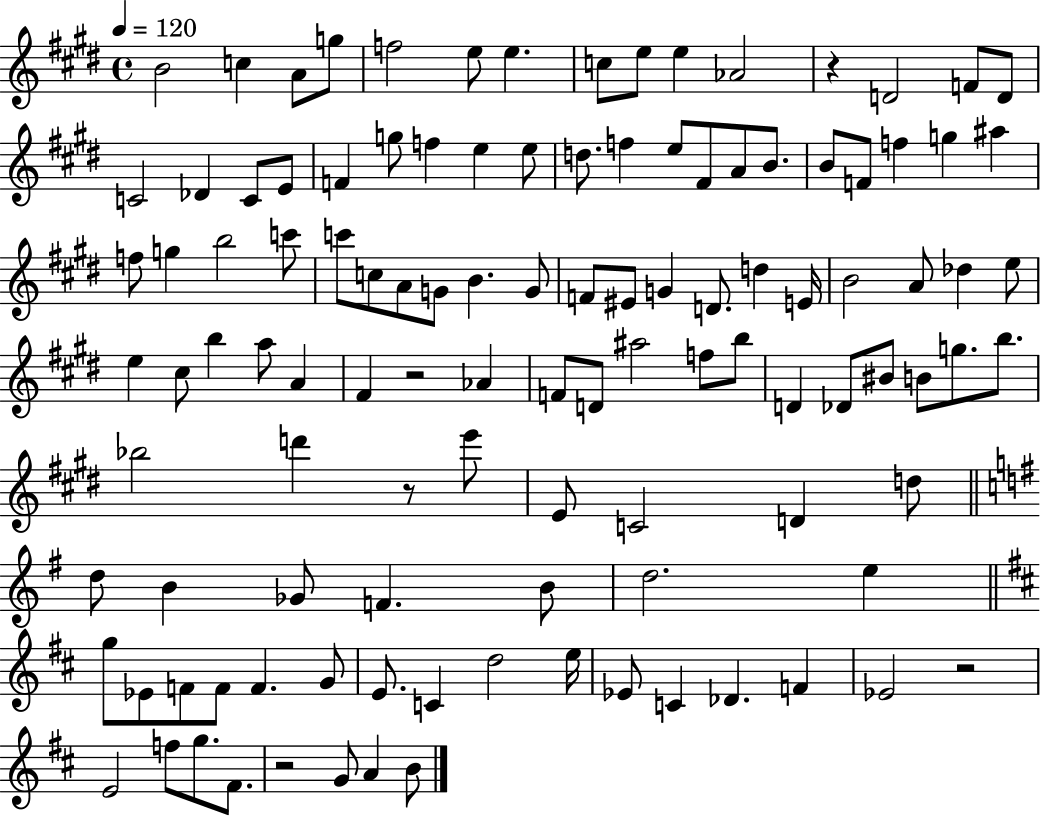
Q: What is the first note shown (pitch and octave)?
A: B4